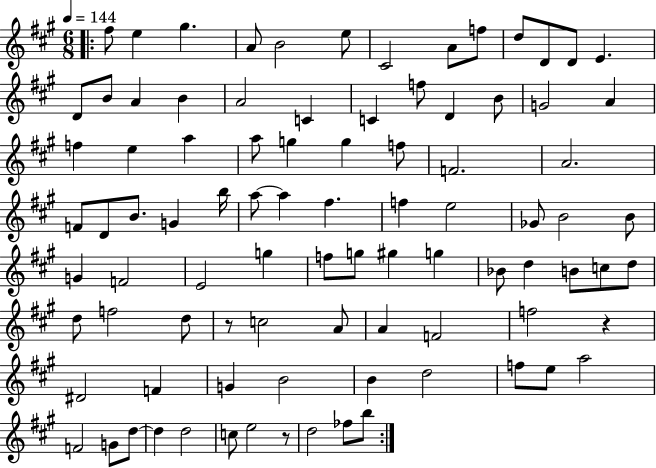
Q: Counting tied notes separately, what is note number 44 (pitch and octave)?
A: E5